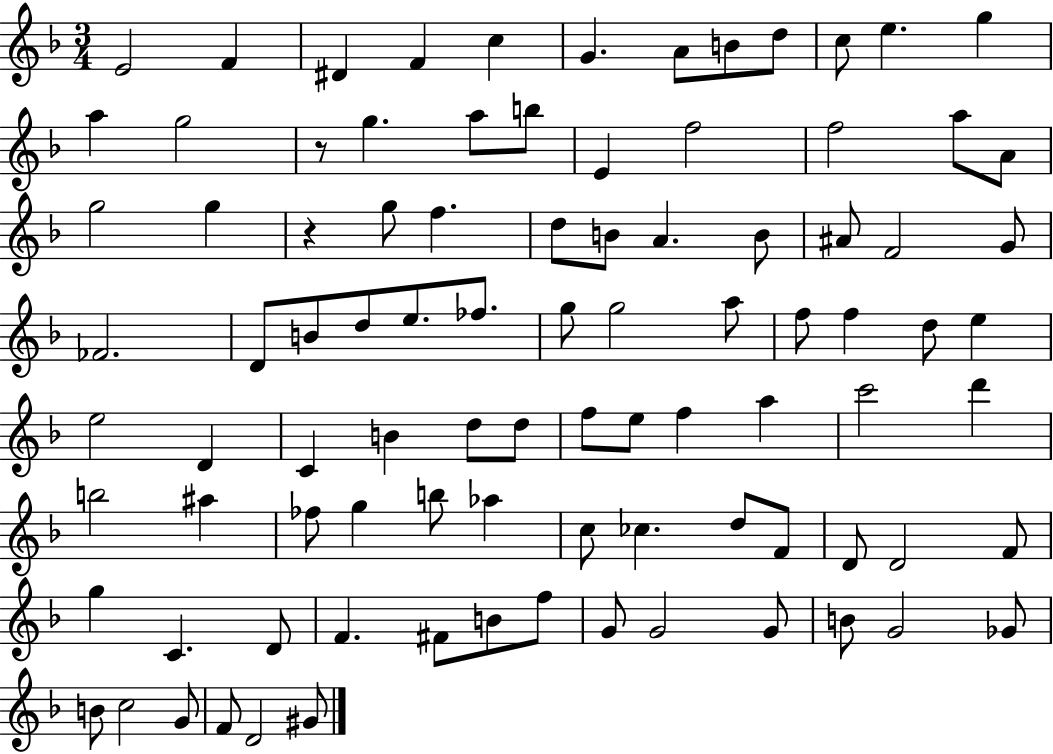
X:1
T:
M:3/4
L:1/8
K:F
E4 F2 | ^D2 F2 c2 | G3 A =B d | c e3 g2 |
a2 g4 | z g3 a =b | E2 f4 | f4 a A |
g4 g2 | z2 g f3 | d =B A3 =B | ^A F4 G |
_F6 | D =B d e3/2 _f3/2 | g g4 a | f f2 d e2 |
e4 D2 | C2 =B2 d d | f e f2 a2 | c'4 d'2 |
=b4 ^a2 | _f g2 =b _a2 | c _c3 d F | D D4 F |
g2 C3 D | F3 ^F =B =f | G G4 G | =B G4 _G |
=B c4 G | F D4 ^G |]